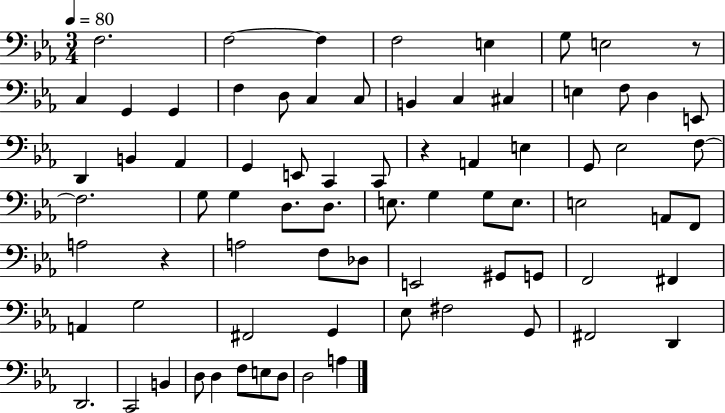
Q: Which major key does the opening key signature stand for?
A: Eb major